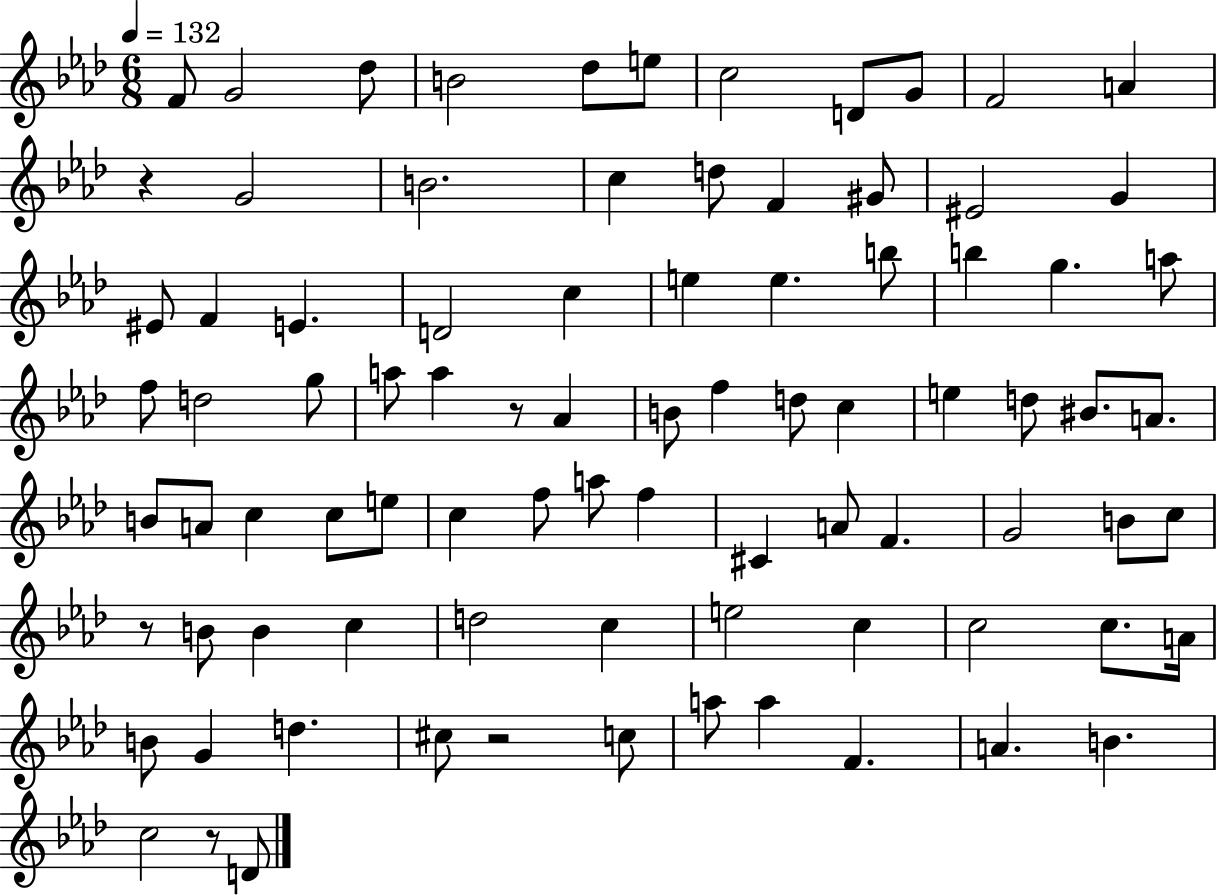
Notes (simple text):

F4/e G4/h Db5/e B4/h Db5/e E5/e C5/h D4/e G4/e F4/h A4/q R/q G4/h B4/h. C5/q D5/e F4/q G#4/e E#4/h G4/q E#4/e F4/q E4/q. D4/h C5/q E5/q E5/q. B5/e B5/q G5/q. A5/e F5/e D5/h G5/e A5/e A5/q R/e Ab4/q B4/e F5/q D5/e C5/q E5/q D5/e B#4/e. A4/e. B4/e A4/e C5/q C5/e E5/e C5/q F5/e A5/e F5/q C#4/q A4/e F4/q. G4/h B4/e C5/e R/e B4/e B4/q C5/q D5/h C5/q E5/h C5/q C5/h C5/e. A4/s B4/e G4/q D5/q. C#5/e R/h C5/e A5/e A5/q F4/q. A4/q. B4/q. C5/h R/e D4/e